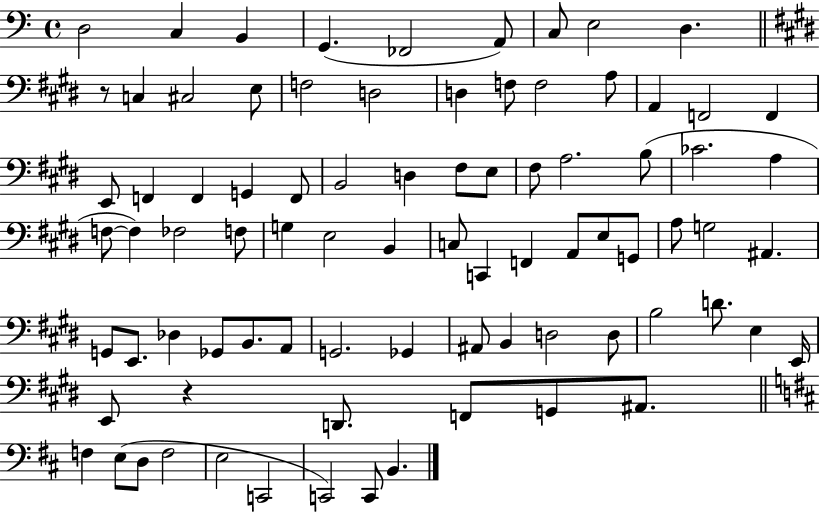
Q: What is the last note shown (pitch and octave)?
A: B2